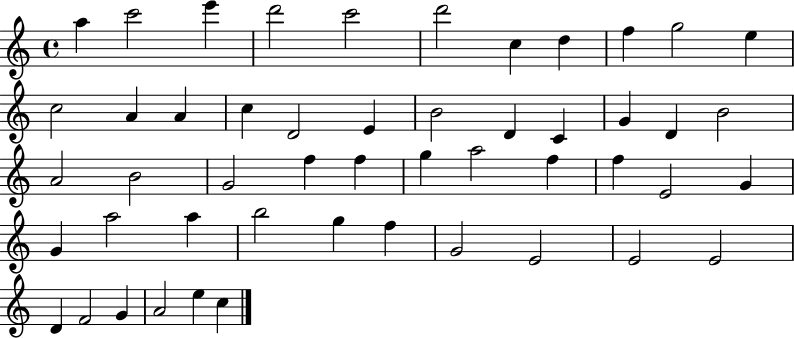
X:1
T:
M:C
L:1/8
K:C
a2 c'4 e'2 | d'4 c'4 | d'4 c2 d2 | f2 g4 e2 |
c4 A2 A2 | c2 D4 E2 | B4 D2 C2 | G2 D2 B4 |
A4 B4 | G4 f2 f2 | g2 a4 f2 | f2 E4 G2 |
G2 a4 a2 | b4 g2 f2 | G4 E4 | E4 E4 |
D2 F4 G2 | A4 e2 c2 |]